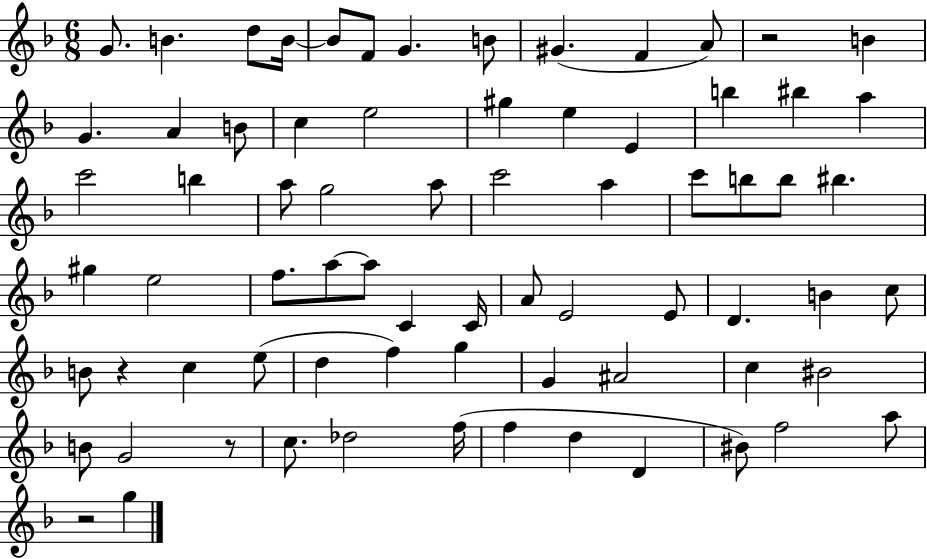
{
  \clef treble
  \numericTimeSignature
  \time 6/8
  \key f \major
  g'8. b'4. d''8 b'16~ | b'8 f'8 g'4. b'8 | gis'4.( f'4 a'8) | r2 b'4 | \break g'4. a'4 b'8 | c''4 e''2 | gis''4 e''4 e'4 | b''4 bis''4 a''4 | \break c'''2 b''4 | a''8 g''2 a''8 | c'''2 a''4 | c'''8 b''8 b''8 bis''4. | \break gis''4 e''2 | f''8. a''8~ a''8 c'4 c'16 | a'8 e'2 e'8 | d'4. b'4 c''8 | \break b'8 r4 c''4 e''8( | d''4 f''4) g''4 | g'4 ais'2 | c''4 bis'2 | \break b'8 g'2 r8 | c''8. des''2 f''16( | f''4 d''4 d'4 | bis'8) f''2 a''8 | \break r2 g''4 | \bar "|."
}